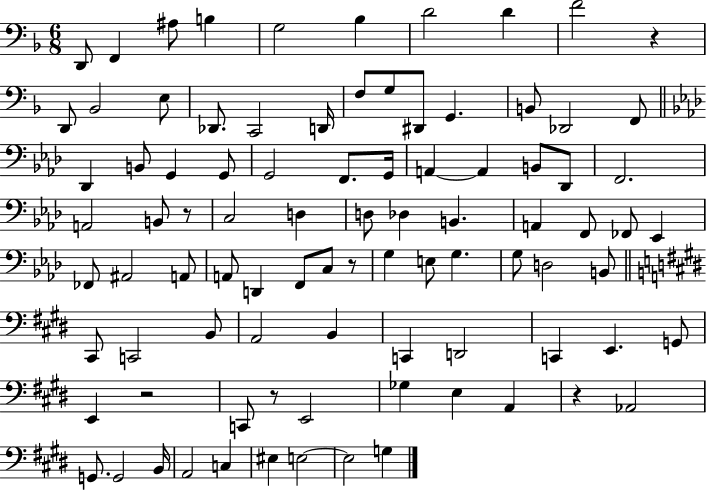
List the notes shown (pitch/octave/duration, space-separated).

D2/e F2/q A#3/e B3/q G3/h Bb3/q D4/h D4/q F4/h R/q D2/e Bb2/h E3/e Db2/e. C2/h D2/s F3/e G3/e D#2/e G2/q. B2/e Db2/h F2/e Db2/q B2/e G2/q G2/e G2/h F2/e. G2/s A2/q A2/q B2/e Db2/e F2/h. A2/h B2/e R/e C3/h D3/q D3/e Db3/q B2/q. A2/q F2/e Fb2/e Eb2/q Fb2/e A#2/h A2/e A2/e D2/q F2/e C3/e R/e G3/q E3/e G3/q. G3/e D3/h B2/e C#2/e C2/h B2/e A2/h B2/q C2/q D2/h C2/q E2/q. G2/e E2/q R/h C2/e R/e E2/h Gb3/q E3/q A2/q R/q Ab2/h G2/e. G2/h B2/s A2/h C3/q E#3/q E3/h E3/h G3/q